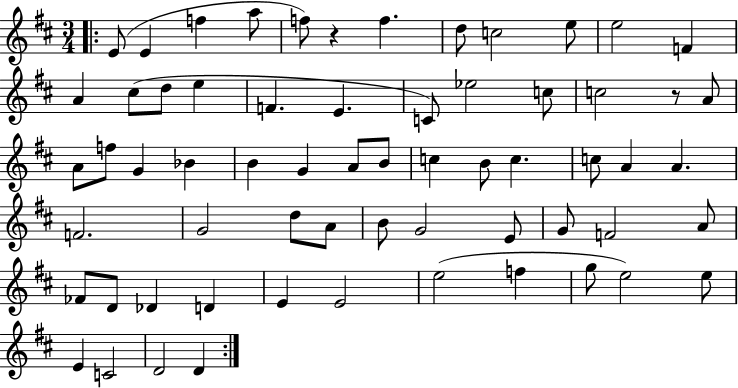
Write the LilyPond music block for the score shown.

{
  \clef treble
  \numericTimeSignature
  \time 3/4
  \key d \major
  \repeat volta 2 { \bar ".|:" e'8( e'4 f''4 a''8 | f''8) r4 f''4. | d''8 c''2 e''8 | e''2 f'4 | \break a'4 cis''8( d''8 e''4 | f'4. e'4. | c'8) ees''2 c''8 | c''2 r8 a'8 | \break a'8 f''8 g'4 bes'4 | b'4 g'4 a'8 b'8 | c''4 b'8 c''4. | c''8 a'4 a'4. | \break f'2. | g'2 d''8 a'8 | b'8 g'2 e'8 | g'8 f'2 a'8 | \break fes'8 d'8 des'4 d'4 | e'4 e'2 | e''2( f''4 | g''8 e''2) e''8 | \break e'4 c'2 | d'2 d'4 | }
}